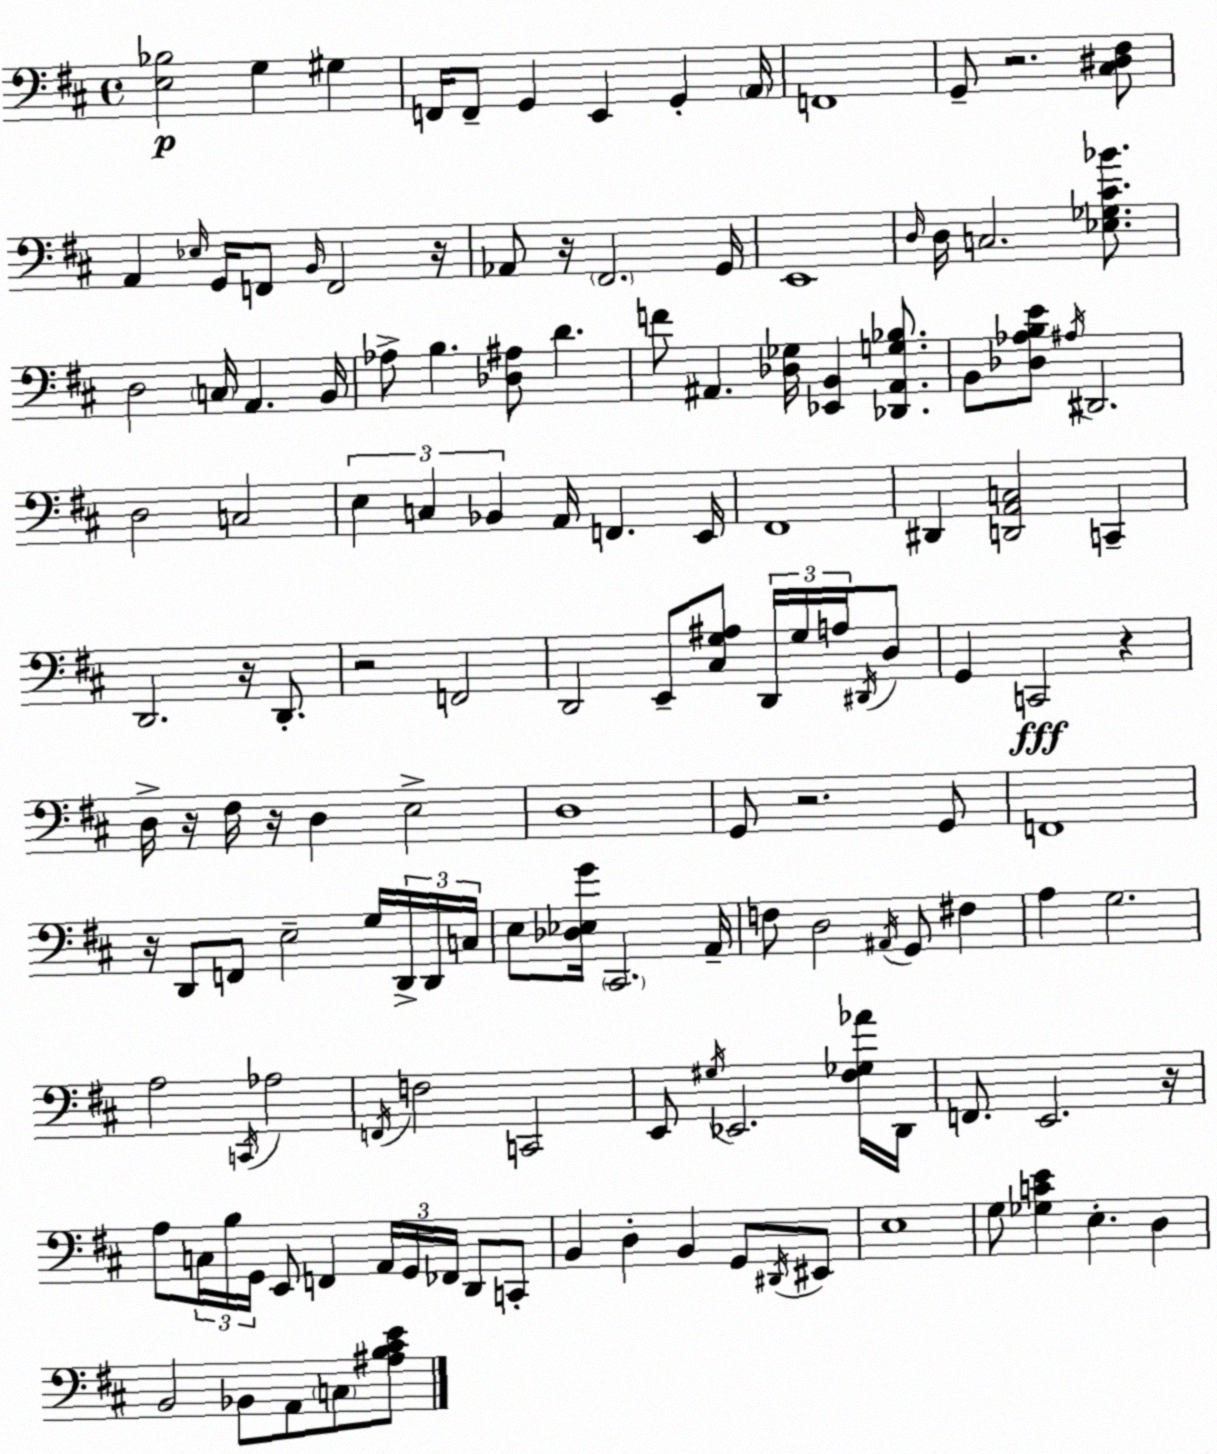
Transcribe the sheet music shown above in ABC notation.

X:1
T:
M:C
L:1/8
K:D clef=bass
!p![E,_B,]4 G,2 ^G,2 | =F,,/2 !tenuto!=F,, G,,2 E,,2 .G,,2 A,,/2 | =F,,8 | !tenuto!G,, z6 [C,^D,F,] |
A,,2 {_E,/2} G,,/2 =F,, {B,,/2} =F,,4 z/2 | _A,, z/2 F,,6 G,,/2 | E,,8 | {D,/2} D,/2 =C,6 [_E,_G,^C_B]3/2 |
D,4 =C,/2 A,,3 B,,/2 | !accent!_A, B,3 [_D,^A,] =D3 | =F ^A,,3 [_D,_G,]/2 [_E,,B,,]2 [_D,,^A,,=G,_B,]3/2 | B,, [_D,_A,B,E] {/^A,/2} ^D,,6 |
D,4 =C,4 | (3E,2 =C,2 _B,,2 A,,/2 =F,,3 E,,/2 | F,,8 | ^D,,2 [=D,,A,,=C,]4 !tenuto!=C,,2 |
D,,6 z/2 .D,,3/2 | z4 =F,,4 | D,,4 !tenuto!E,, [C,G,^A,] (3D,,/2 G,/2 =A,/2 {/^D,,/2} =D, | G,,2 !fff!=C,,4 z2 |
!accent!D,/2 z/2 F,/2 z/2 D,2 !accent!E,4 | D,8 | G,, z6 G,, | =F,,8 |
z/2 D,, =F,, !tenuto!E,4 G,/2 (3!accent!D,,/2 D,,/2 =C,/2 | E, [_D,_E,G]/2 C,,6 !tenuto!A,,/2 | =F, D,4 {/^A,,/2} G,, ^F,2 | A,2 G,6 |
A,4 {/=C,,/2} _A,4 | {/=F,,/2} =F,4 =C,,4 | E,, {/^G,/2} _E,,6 [F,_G,_A]/2 D,,/2 | =F,,3/2 E,,6 z/2 |
A, (3=C,/2 B,/2 G,,/2 E,, =F,,2 (3A,,/2 G,,/2 _F,,/2 D,, .=C,, | B,,2 .D,2 B,,2 G,, {/^D,,/2} ^E,, | E,8 | G, [_G,=CE]2 .E,3 D,2 |
B,,4 _B,, A,, =C, [^A,=B,^CE] |]